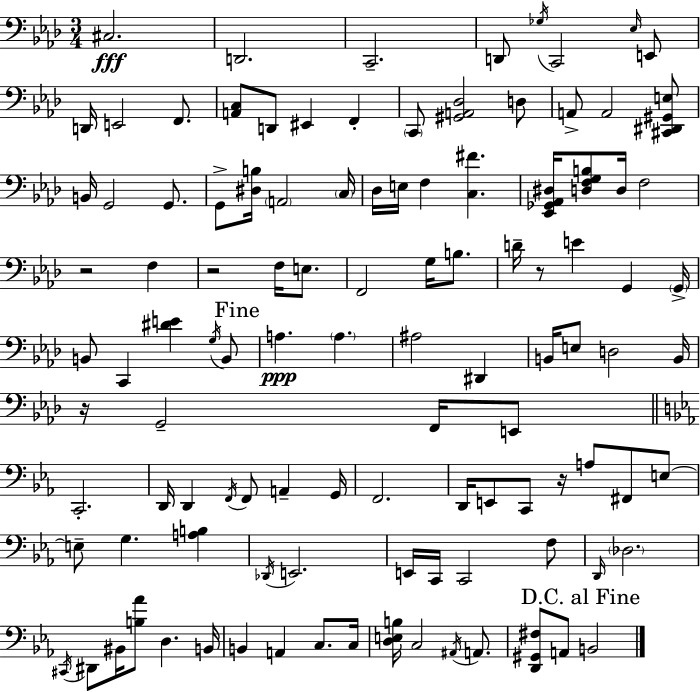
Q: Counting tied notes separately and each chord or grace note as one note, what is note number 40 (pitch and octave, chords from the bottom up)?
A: F2